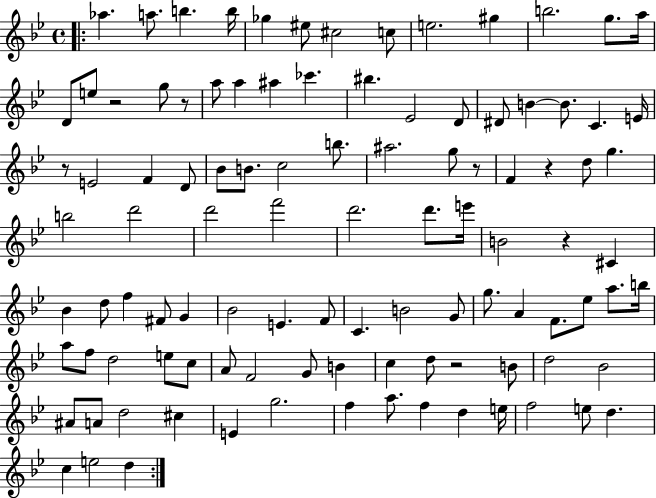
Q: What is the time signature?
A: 4/4